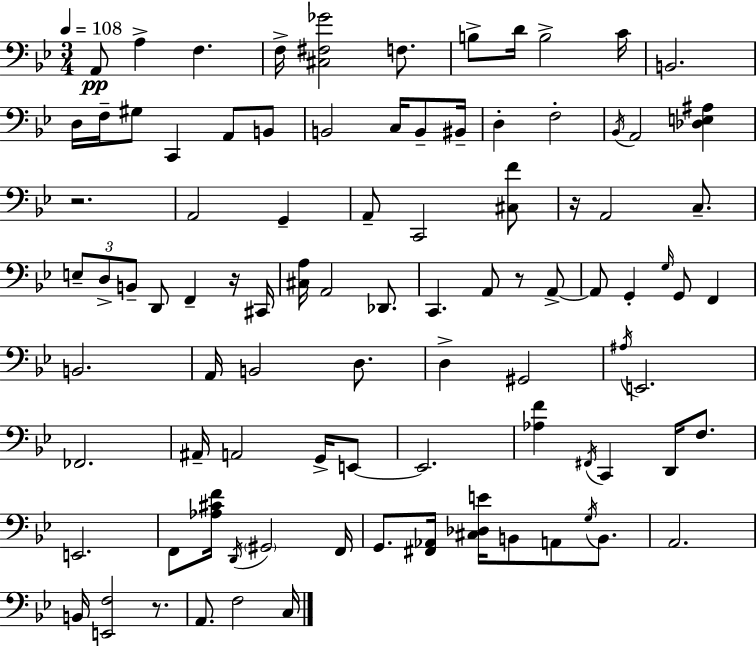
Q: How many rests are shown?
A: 5